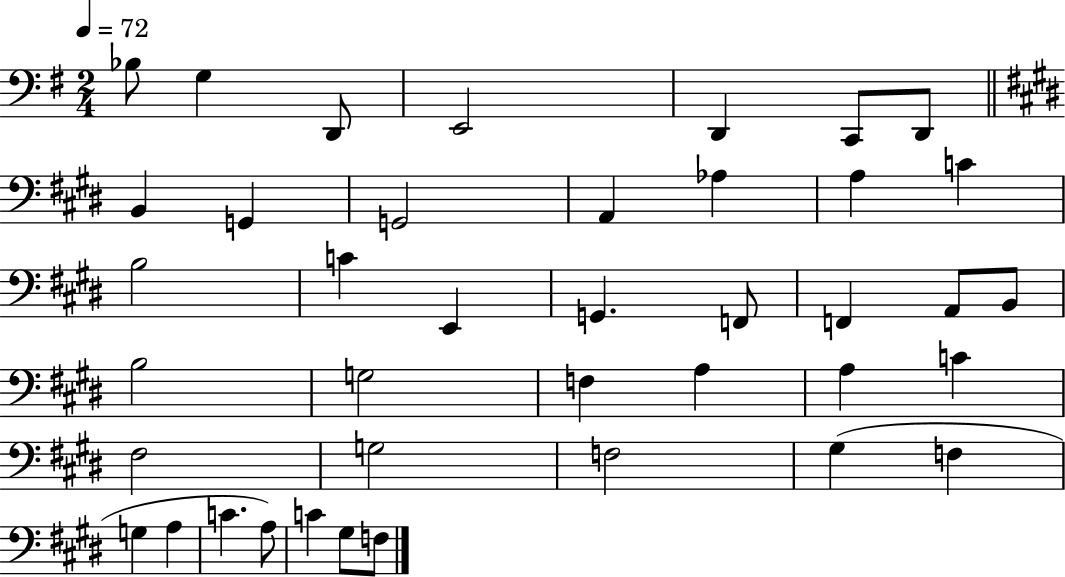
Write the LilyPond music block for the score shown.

{
  \clef bass
  \numericTimeSignature
  \time 2/4
  \key g \major
  \tempo 4 = 72
  bes8 g4 d,8 | e,2 | d,4 c,8 d,8 | \bar "||" \break \key e \major b,4 g,4 | g,2 | a,4 aes4 | a4 c'4 | \break b2 | c'4 e,4 | g,4. f,8 | f,4 a,8 b,8 | \break b2 | g2 | f4 a4 | a4 c'4 | \break fis2 | g2 | f2 | gis4( f4 | \break g4 a4 | c'4. a8) | c'4 gis8 f8 | \bar "|."
}